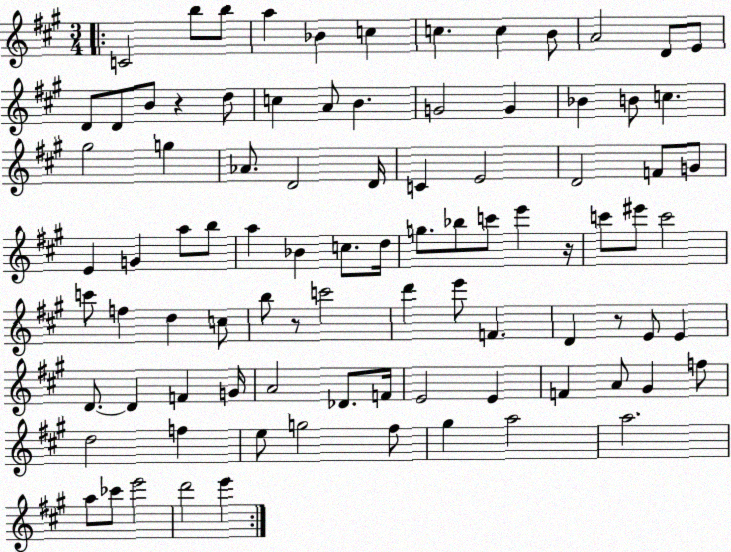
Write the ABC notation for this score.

X:1
T:
M:3/4
L:1/8
K:A
|: =C4 b b | a2 _B2 =c2 | =c3 =c2 B | A4 D E |
D D B z2 d | =c2 A B3 | =G4 =G2 | _B2 =B =c3 |
g4 =g2 | _A3/2 D4 D/2 | =C2 E4 | D4 =F =G |
E2 =G2 a b | a2 _B2 =c3/2 d/2 | =g3/2 _b =c' e'2 z/2 | =c' ^e' =c'4 |
=c' =f2 d2 =c | b z =c'4 | d'2 e' =F3 | D2 z E E2 |
D3/2- D2 =F2 =G/2 | A4 _D3/2 =F/2 | E4 E2 | =F2 A G2 =f |
d4 =f2 | e =g4 f | g2 a4 | a6 |
a _c' e'4 | d'4 e'2 :|